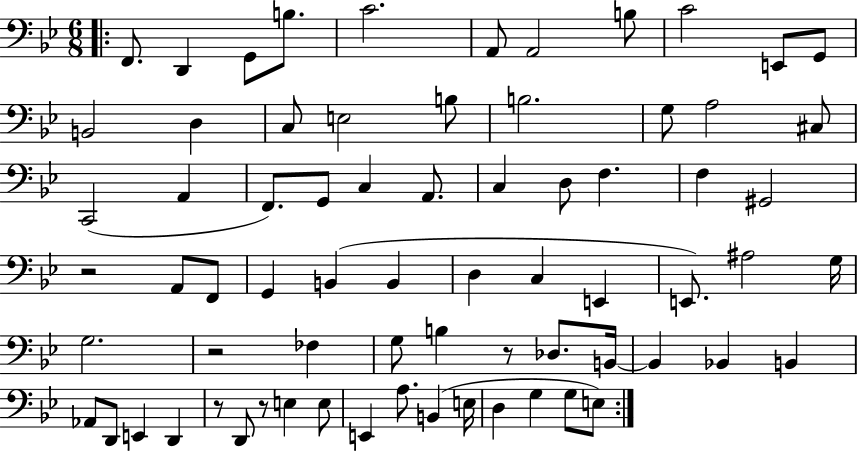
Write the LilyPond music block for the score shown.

{
  \clef bass
  \numericTimeSignature
  \time 6/8
  \key bes \major
  \repeat volta 2 { \bar ".|:" f,8. d,4 g,8 b8. | c'2. | a,8 a,2 b8 | c'2 e,8 g,8 | \break b,2 d4 | c8 e2 b8 | b2. | g8 a2 cis8 | \break c,2( a,4 | f,8.) g,8 c4 a,8. | c4 d8 f4. | f4 gis,2 | \break r2 a,8 f,8 | g,4 b,4( b,4 | d4 c4 e,4 | e,8.) ais2 g16 | \break g2. | r2 fes4 | g8 b4 r8 des8. b,16~ | b,4 bes,4 b,4 | \break aes,8 d,8 e,4 d,4 | r8 d,8 r8 e4 e8 | e,4 a8. b,4( e16 | d4 g4 g8 e8) | \break }
}